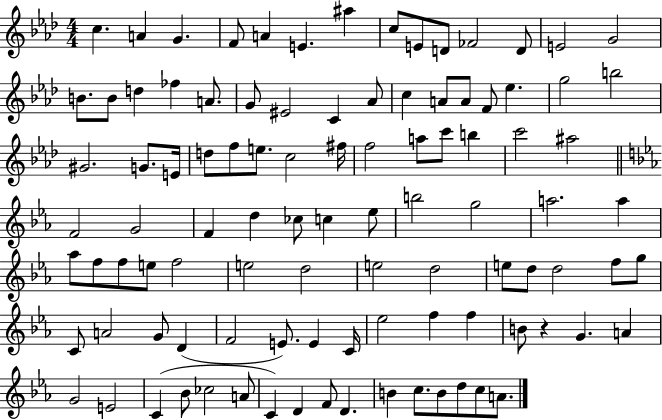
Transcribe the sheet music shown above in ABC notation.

X:1
T:
M:4/4
L:1/8
K:Ab
c3 =A2 G3 | F =A2 =E3 ^a2 | c =E =D _F4 =D | =E4 G4 |
=B3/2 =B =d2 _f2 =A3/2 | G ^E4 C2 A | c2 =A =A F e3 | g4 =b4 |
^G6 =G3/2 =E/2 | =d f =e3/2 c4 ^f/2 | f4 =a c' =b2 | c'4 ^a4 ||
K:Cm
F4 G4 | F2 d2 _c =c2 e | =b4 g4 | =a6 =a2 |
a f f =e f4 | =e4 d4 | =e4 d4 | =e d d4 f g |
C =A4 G (D2 | F4 =E3/2) =E2 C/2 | e4 f2 f2 | =B z2 G3 =A2 |
G4 =E4 | (C2 B _c4 =A | C2) D2 F D3 | =B2 c3/2 =B d c =A3/2 |]